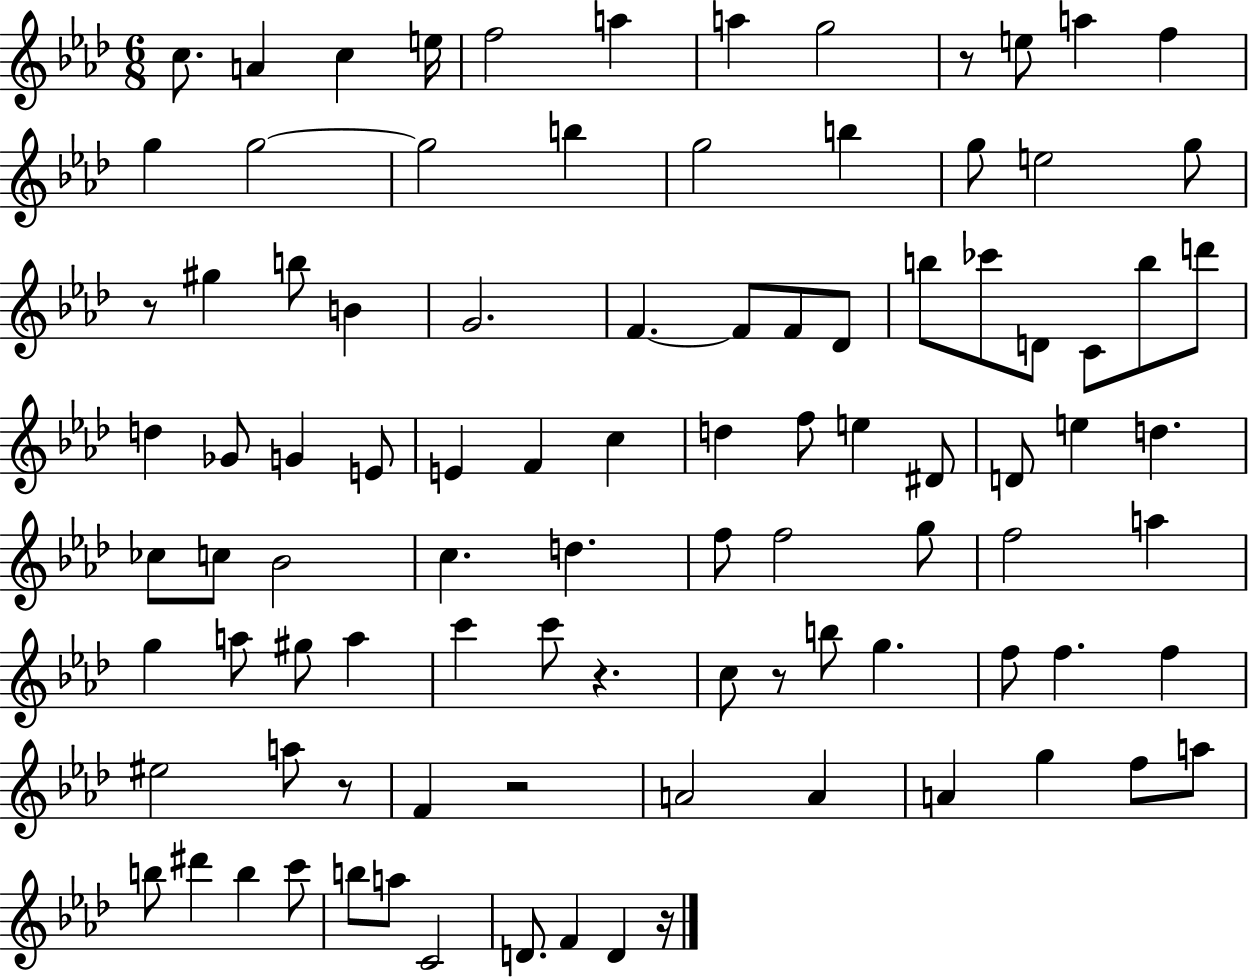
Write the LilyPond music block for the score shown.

{
  \clef treble
  \numericTimeSignature
  \time 6/8
  \key aes \major
  c''8. a'4 c''4 e''16 | f''2 a''4 | a''4 g''2 | r8 e''8 a''4 f''4 | \break g''4 g''2~ | g''2 b''4 | g''2 b''4 | g''8 e''2 g''8 | \break r8 gis''4 b''8 b'4 | g'2. | f'4.~ f'8 f'8 des'8 | b''8 ces'''8 d'8 c'8 b''8 d'''8 | \break d''4 ges'8 g'4 e'8 | e'4 f'4 c''4 | d''4 f''8 e''4 dis'8 | d'8 e''4 d''4. | \break ces''8 c''8 bes'2 | c''4. d''4. | f''8 f''2 g''8 | f''2 a''4 | \break g''4 a''8 gis''8 a''4 | c'''4 c'''8 r4. | c''8 r8 b''8 g''4. | f''8 f''4. f''4 | \break eis''2 a''8 r8 | f'4 r2 | a'2 a'4 | a'4 g''4 f''8 a''8 | \break b''8 dis'''4 b''4 c'''8 | b''8 a''8 c'2 | d'8. f'4 d'4 r16 | \bar "|."
}